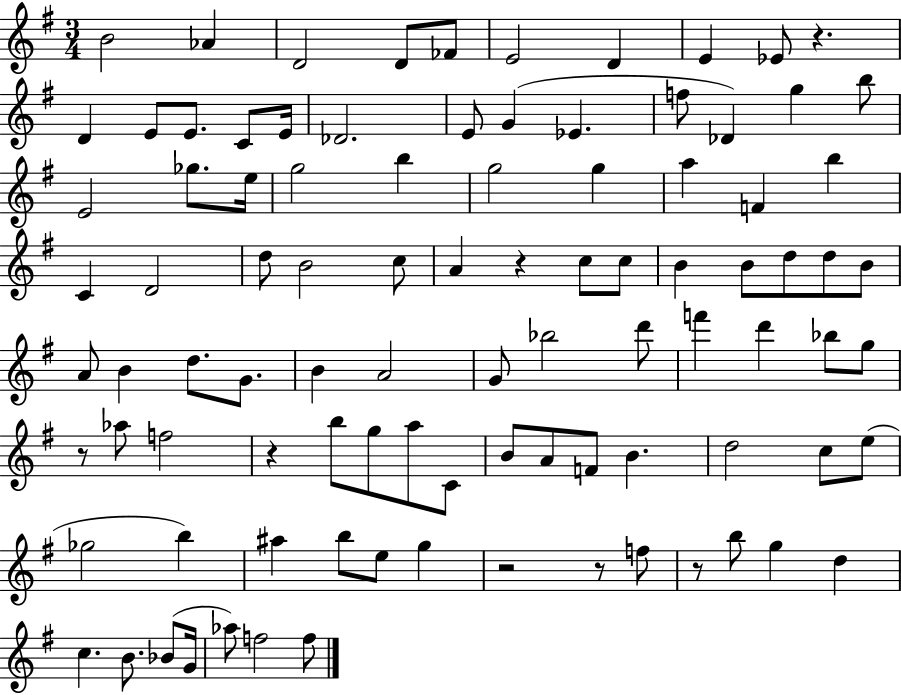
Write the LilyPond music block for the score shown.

{
  \clef treble
  \numericTimeSignature
  \time 3/4
  \key g \major
  b'2 aes'4 | d'2 d'8 fes'8 | e'2 d'4 | e'4 ees'8 r4. | \break d'4 e'8 e'8. c'8 e'16 | des'2. | e'8 g'4( ees'4. | f''8 des'4) g''4 b''8 | \break e'2 ges''8. e''16 | g''2 b''4 | g''2 g''4 | a''4 f'4 b''4 | \break c'4 d'2 | d''8 b'2 c''8 | a'4 r4 c''8 c''8 | b'4 b'8 d''8 d''8 b'8 | \break a'8 b'4 d''8. g'8. | b'4 a'2 | g'8 bes''2 d'''8 | f'''4 d'''4 bes''8 g''8 | \break r8 aes''8 f''2 | r4 b''8 g''8 a''8 c'8 | b'8 a'8 f'8 b'4. | d''2 c''8 e''8( | \break ges''2 b''4) | ais''4 b''8 e''8 g''4 | r2 r8 f''8 | r8 b''8 g''4 d''4 | \break c''4. b'8. bes'8( g'16 | aes''8) f''2 f''8 | \bar "|."
}